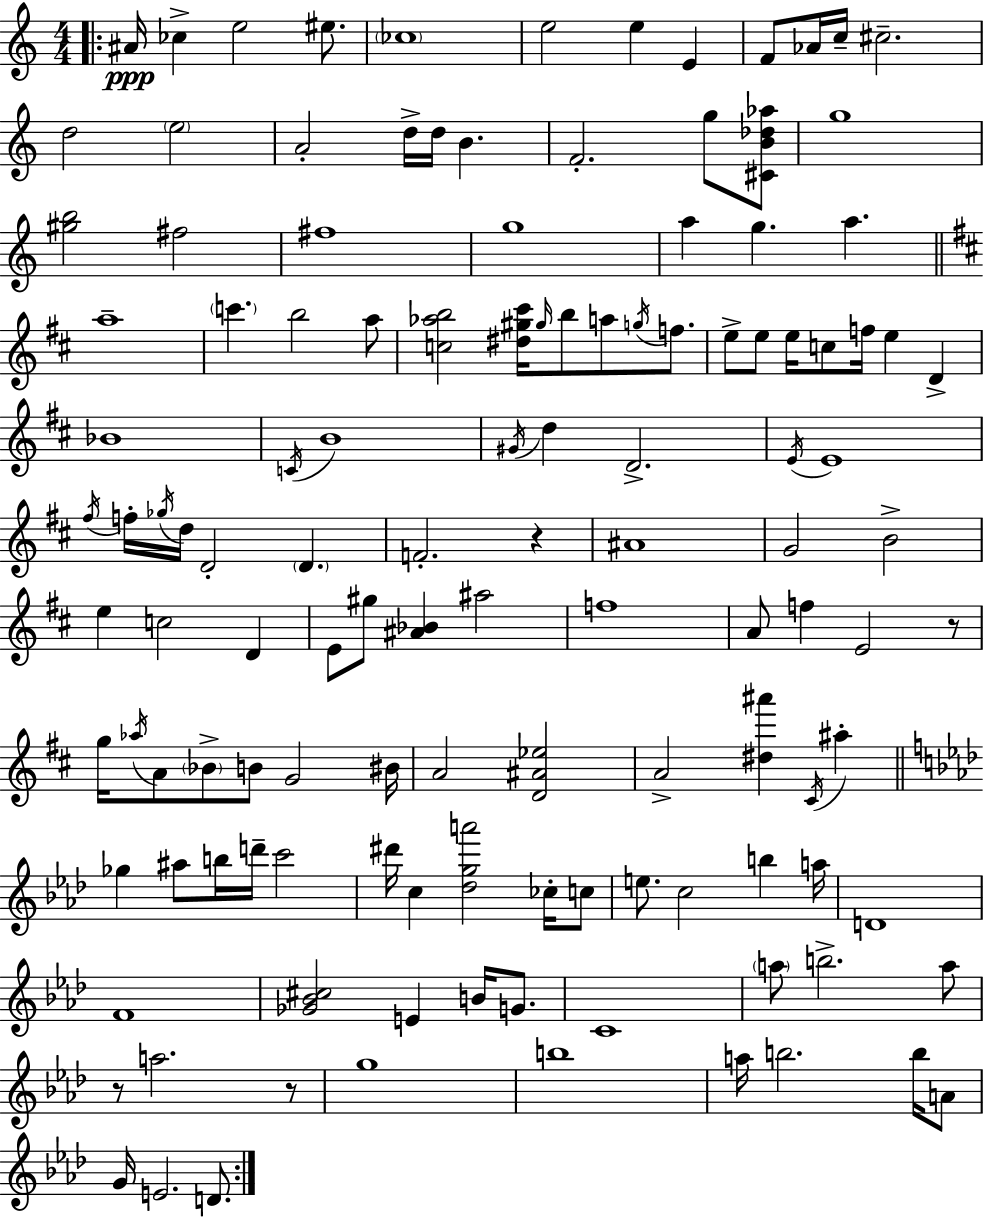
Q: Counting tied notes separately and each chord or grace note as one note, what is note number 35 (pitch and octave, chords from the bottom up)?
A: [D#5,G#5,C#6]